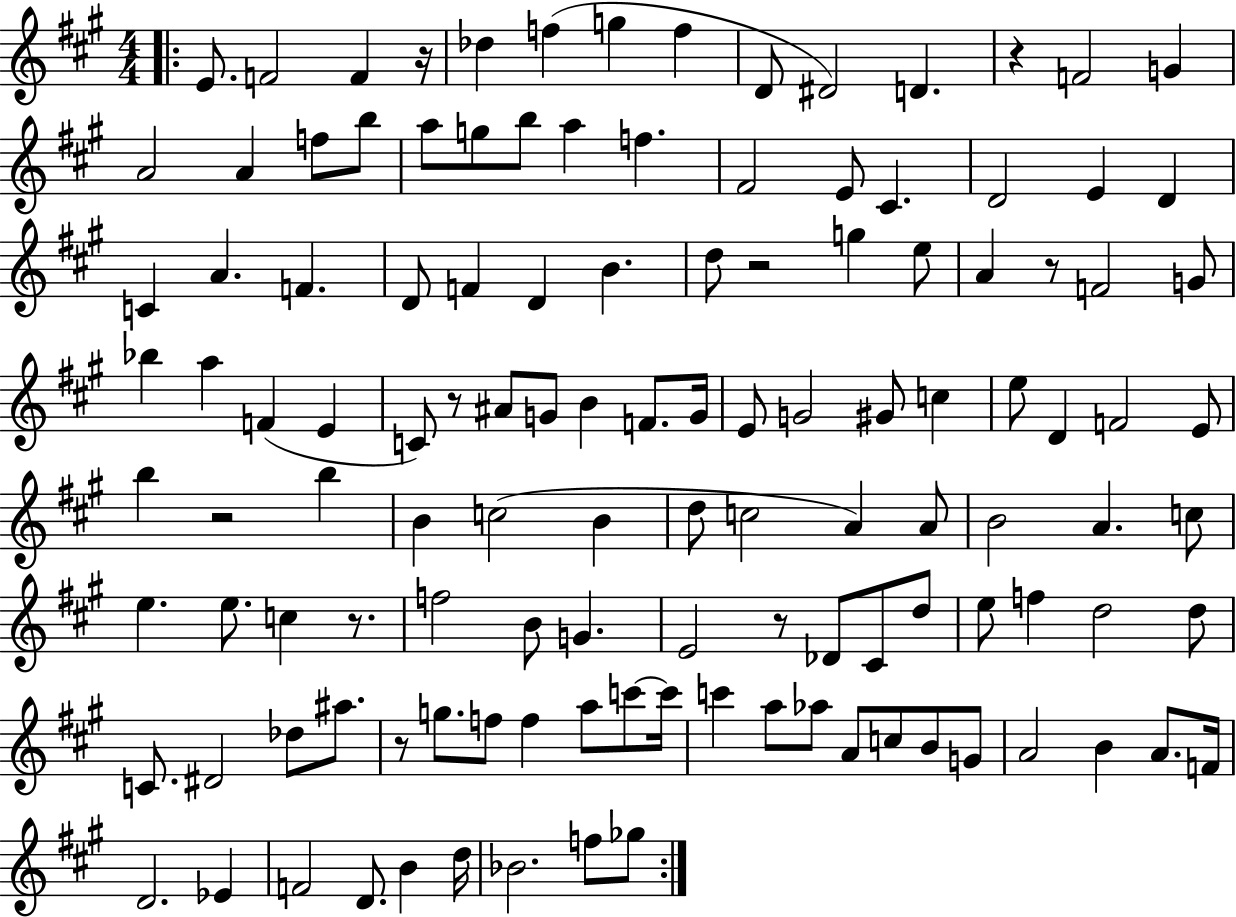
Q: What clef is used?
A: treble